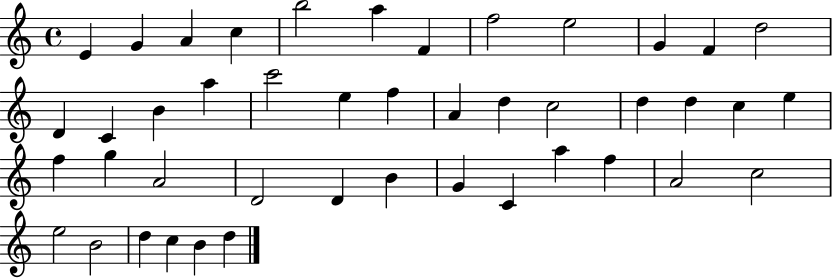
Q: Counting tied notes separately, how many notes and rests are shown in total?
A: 44